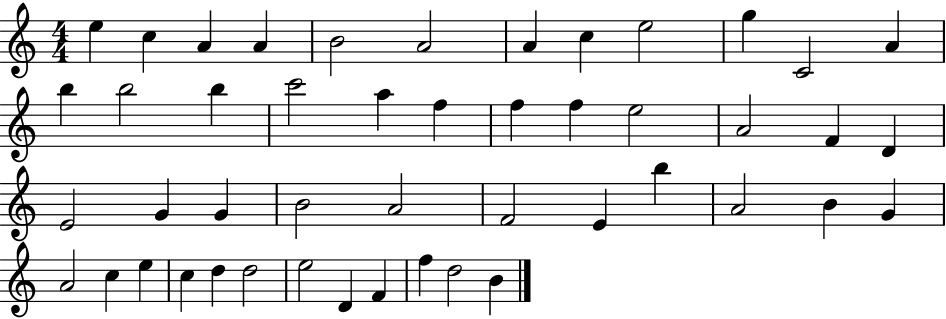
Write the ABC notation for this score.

X:1
T:
M:4/4
L:1/8
K:C
e2 c2 A2 A2 | B4 A4 | A2 c2 e4 | g2 C4 A2 |
b2 b4 b2 | c'4 a2 f2 | f2 f2 e4 | A4 F2 D2 |
E4 G2 G2 | B4 A4 | F4 E2 b2 | A4 B2 G2 |
A4 c2 e2 | c2 d2 d4 | e4 D2 F2 | f2 d4 B2 |]